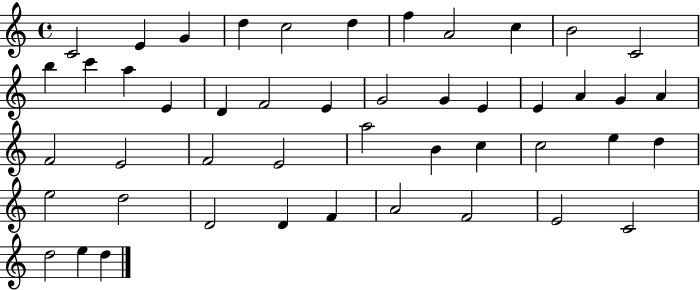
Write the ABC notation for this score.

X:1
T:
M:C
L:1/8
K:C
C4 E2 G2 | d2 c4 d2 | f2 A4 c2 | B4 C4 |
b2 c'2 a2 E2 | D2 F4 E2 | G4 G2 E2 | E2 A2 G2 A2 |
F4 E4 | F4 E4 | a4 B2 c2 | c4 e2 d2 |
e4 d4 | D4 D2 F2 | A4 F4 | E4 C4 |
d4 e2 d2 |]